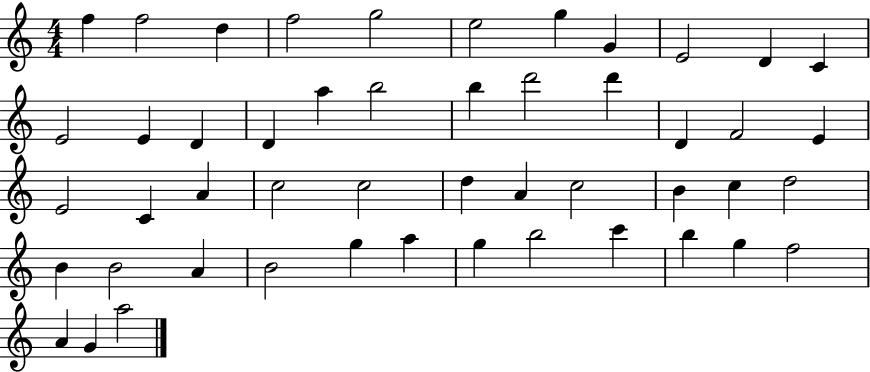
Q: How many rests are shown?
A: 0